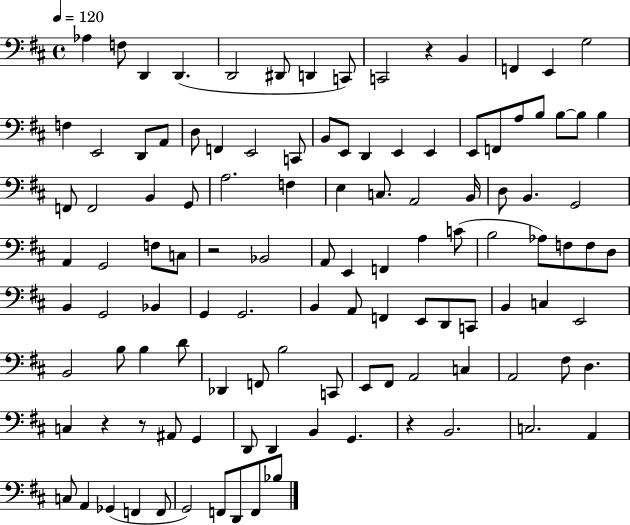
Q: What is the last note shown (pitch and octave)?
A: Bb3